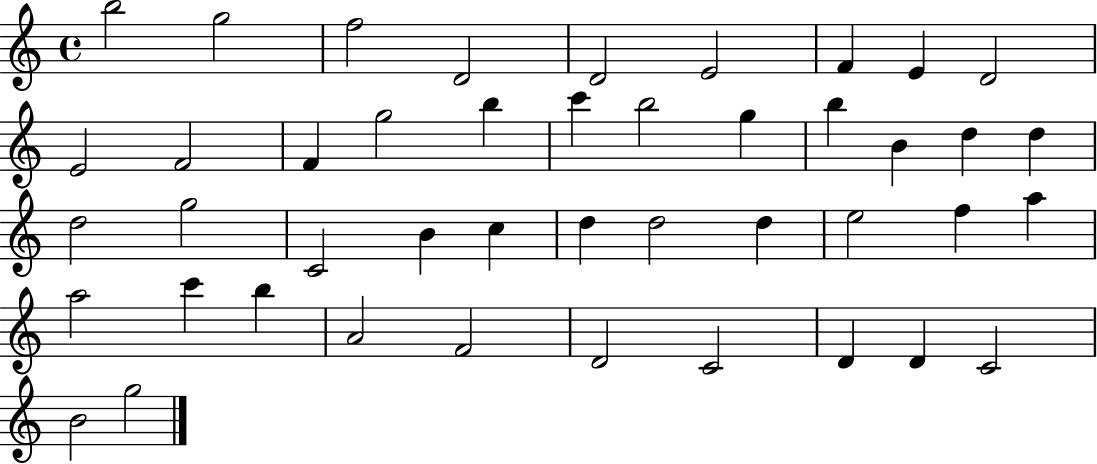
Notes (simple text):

B5/h G5/h F5/h D4/h D4/h E4/h F4/q E4/q D4/h E4/h F4/h F4/q G5/h B5/q C6/q B5/h G5/q B5/q B4/q D5/q D5/q D5/h G5/h C4/h B4/q C5/q D5/q D5/h D5/q E5/h F5/q A5/q A5/h C6/q B5/q A4/h F4/h D4/h C4/h D4/q D4/q C4/h B4/h G5/h